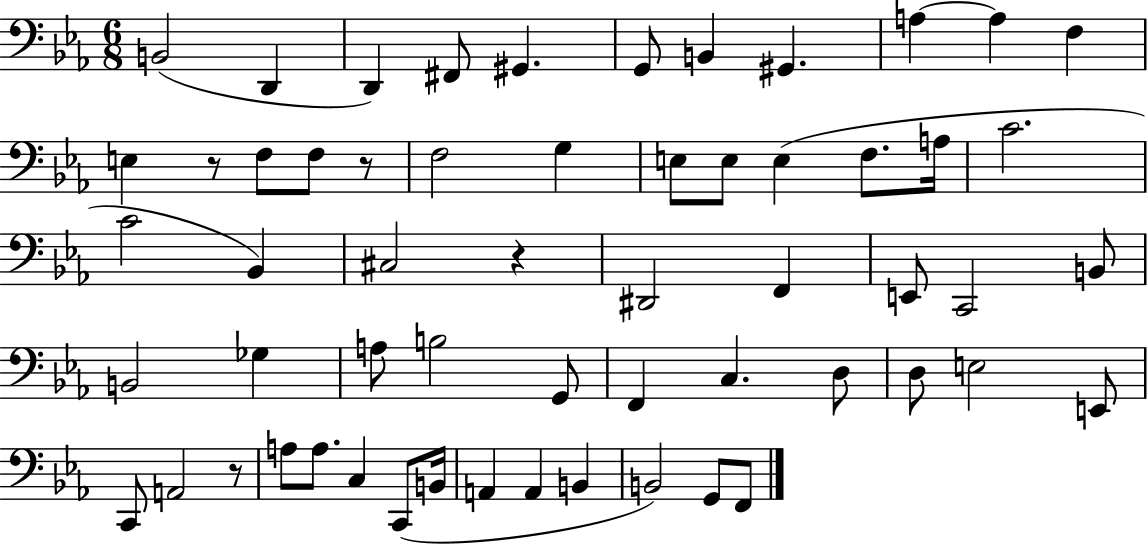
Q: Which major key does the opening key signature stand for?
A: Eb major